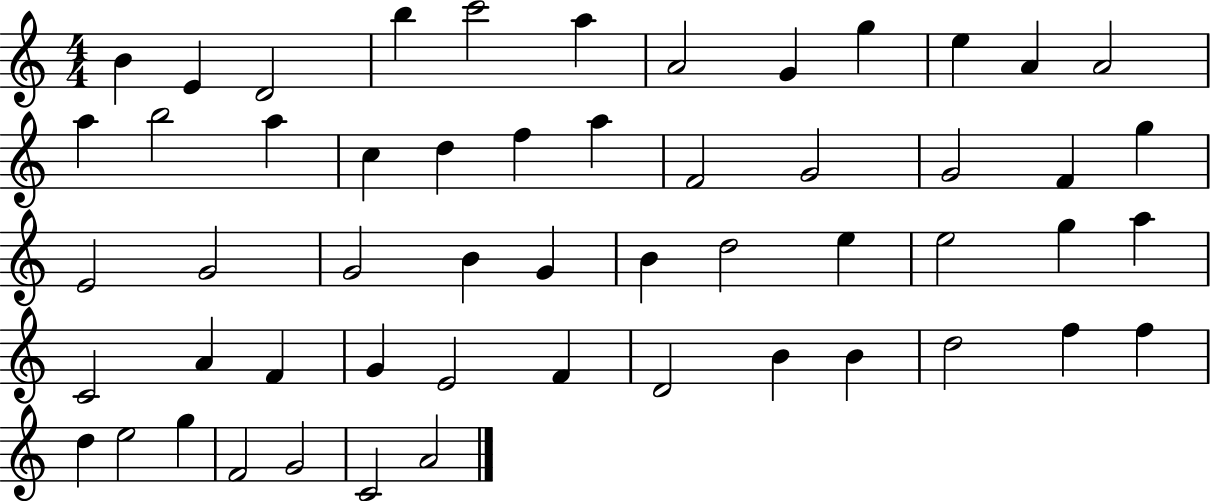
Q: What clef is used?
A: treble